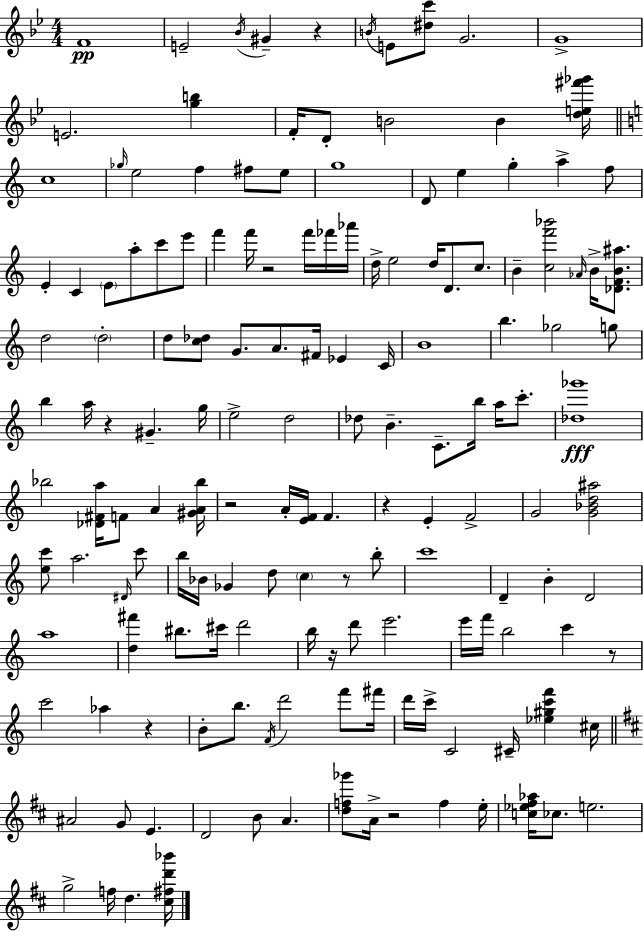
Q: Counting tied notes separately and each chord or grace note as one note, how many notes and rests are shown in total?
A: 154